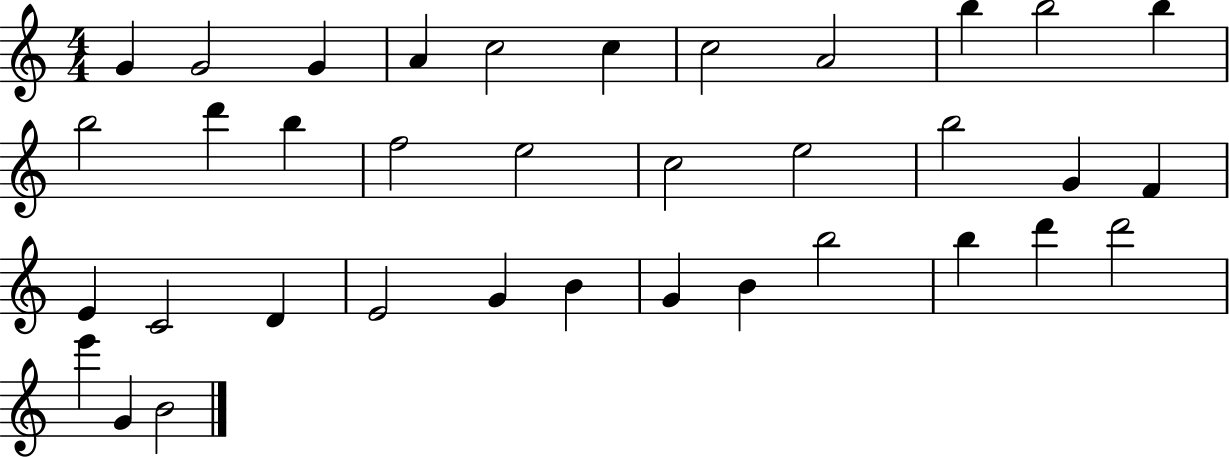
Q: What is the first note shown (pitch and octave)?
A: G4